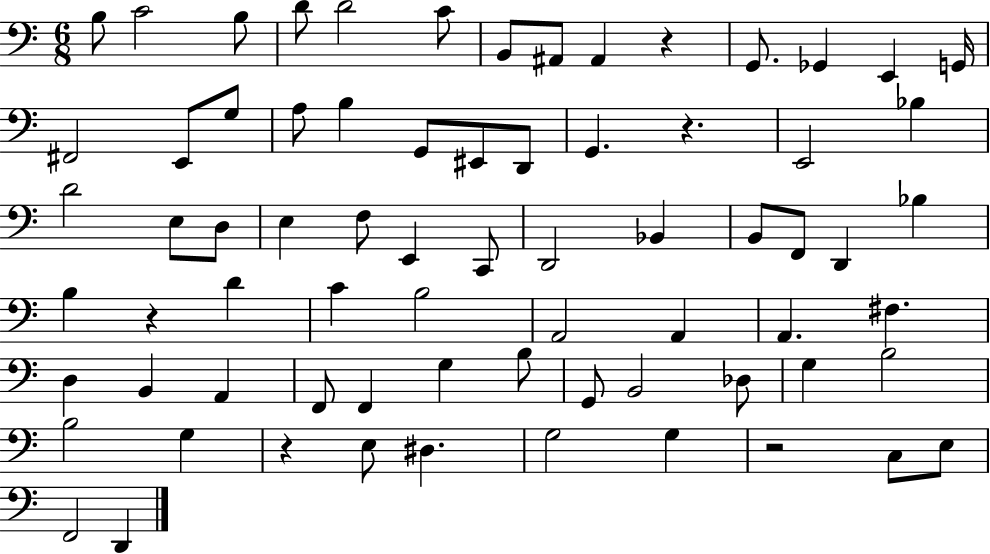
X:1
T:
M:6/8
L:1/8
K:C clef=bass
B, C4 B, | D D4 C | B,, ^A,, ^A,,2 z2 | G,,3/2 _G,,2 E,,2 =G,,/2 |
^F,,4 E,, G, | A, B,2 G,, ^E,, D,, | G,,3 z3 | E,,4 _B,2 |
D4 E, D, | E,2 F, E,,2 C,, | D,,4 _B,,2 | B,, F,, D,,2 _B,2 |
B,2 z2 D2 | C2 B,4 | A,,4 A,,2 | A,,3 ^F,3 |
D,2 B,,2 A,,2 | F,, F,,2 G,2 B, | G,, B,,4 _D, | G,2 B,4 |
B,4 G,2 | z2 E, ^D,3 | G,4 G,2 | z4 C, E, |
F,,4 D,,2 |]